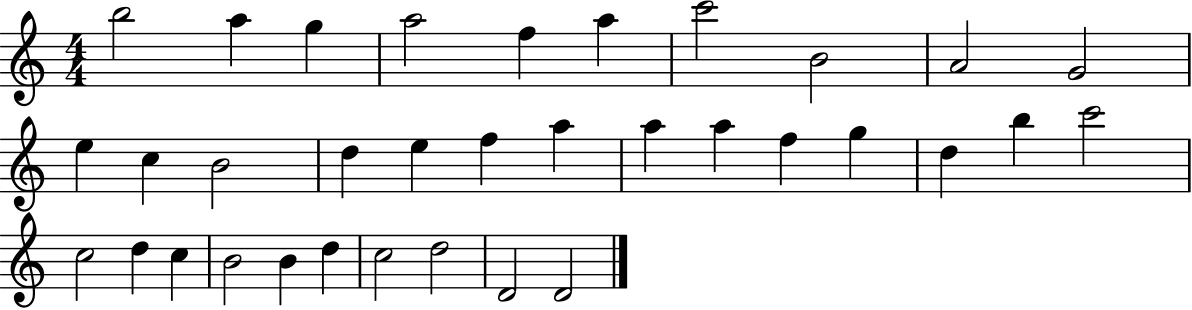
X:1
T:
M:4/4
L:1/8
K:C
b4 a2 g2 | a4 f2 a2 | c'4 B4 | A4 G4 |
e2 c2 B4 | d2 e2 f2 a2 | a2 a2 f2 g2 | d2 b2 c'4 |
c4 d2 c2 | B4 B2 d2 | c4 d4 | D4 D4 |]